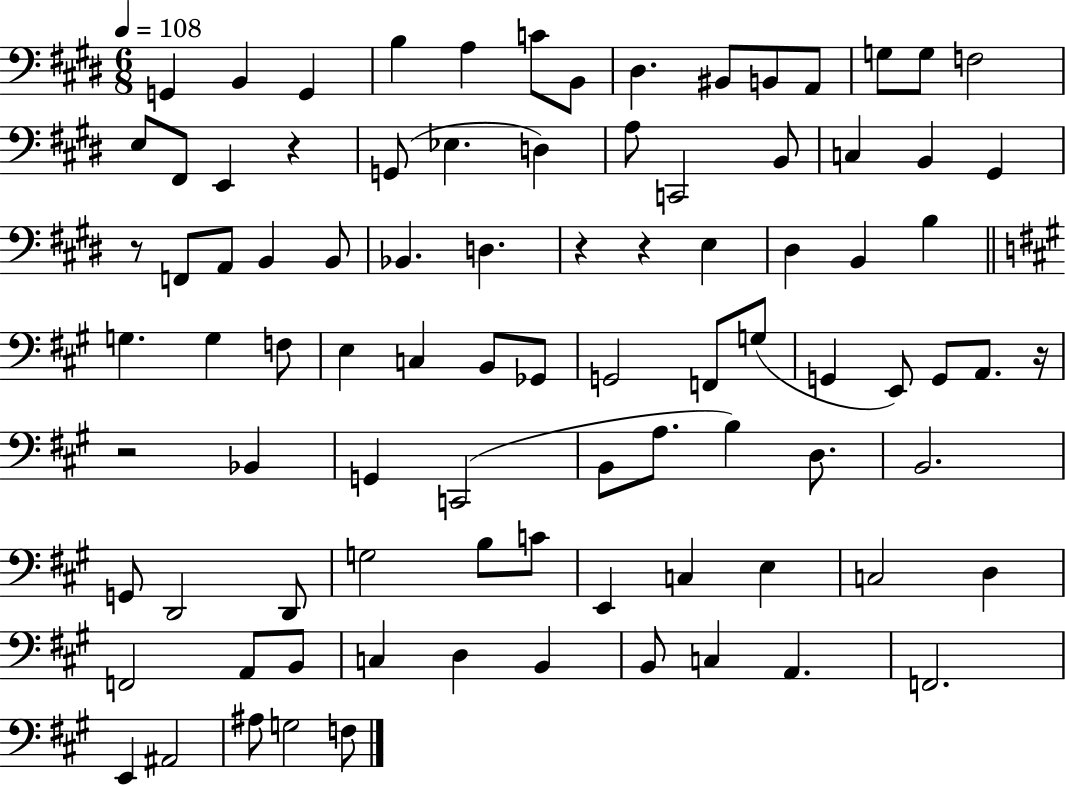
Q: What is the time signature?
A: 6/8